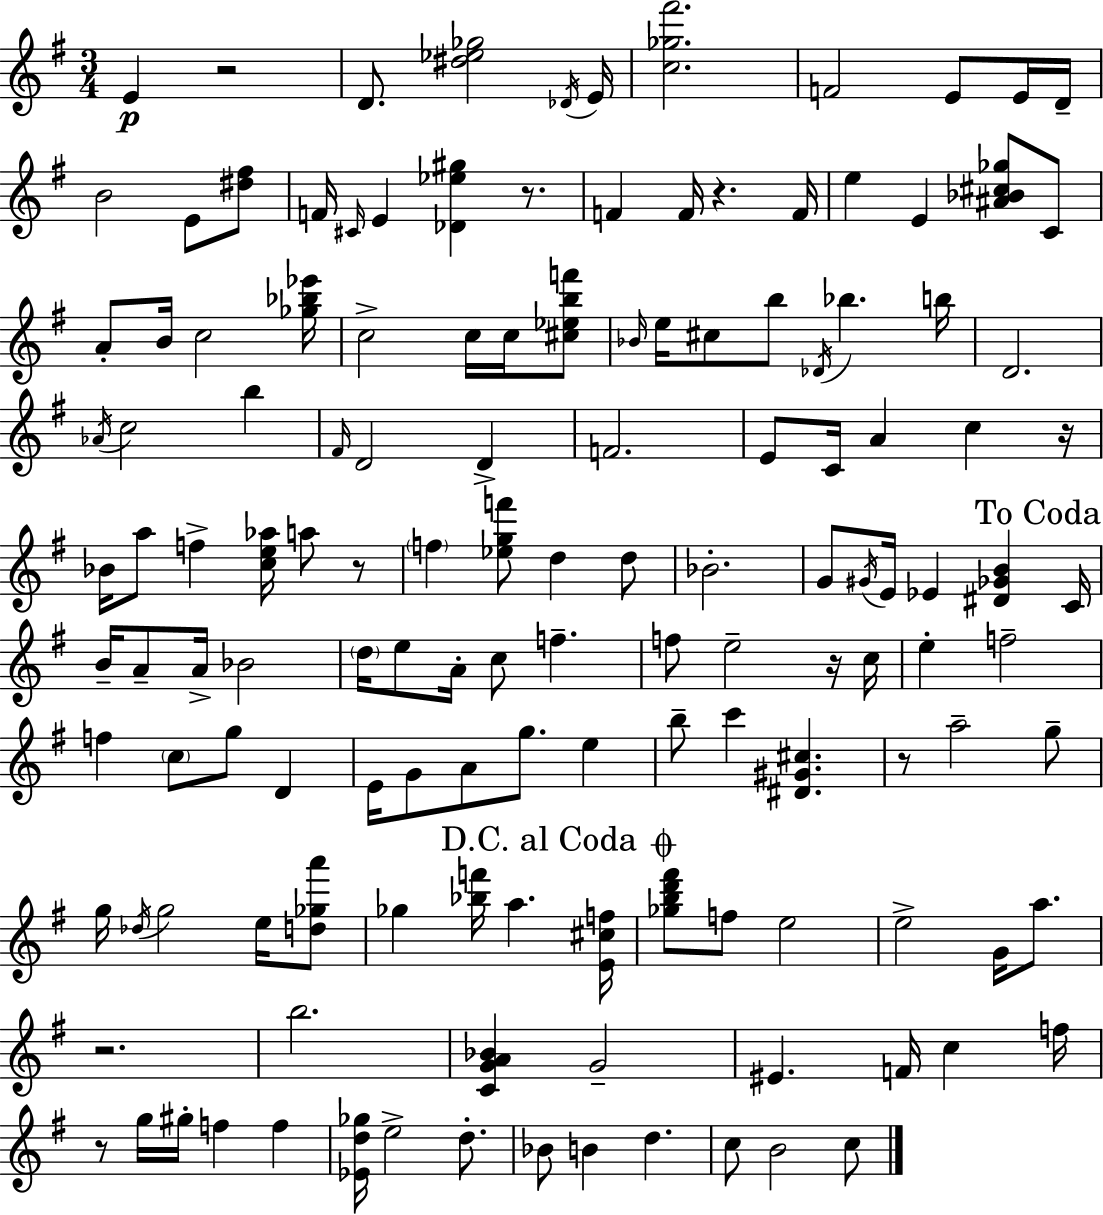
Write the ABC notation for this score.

X:1
T:
M:3/4
L:1/8
K:Em
!p!E2 z4 | D3/2 [^d_e_g]4 {/_D/2} =E/2 | [c_gf']6 | =F4 E E/2 !tenuto!D/2 |
B4 E [^df] | =F/2 {^C/2} E2 [_D_e^g]2 z3/2 | =F2 =F/2 z3 =F/2 | e2 E2 [^A_B^c_g] =C |
.A B/2 c4 [_g_b_e']/2 | !accent!c4 c/2 c/2 [^c_eb=f'] | {_B/2} e/2 ^c =b {/_D/2} _b3 =b/2 | D6 |
{/_A/2} c4 b2 | {F/2} D4 !accent!D2 | =F6 | E C/2 A2 c2 z/2 |
_B/2 a !accent!=f2 [ce_a]/2 =a z | =f2 [_eg=f'] d2 d | ._B6 | G {/^G/2} E/2 _E2 [^D_GB]2 C/2 "^To Coda"|
!tenuto!B/2 !tenuto!A !accent!A/2 _B4 | d/2 e .A/2 c !tenuto!=f3 | =f !tenuto!e4 z/2 c/2 | .e2 !tenuto!=f4 |
=f2 c g D2 | E/2 G A g3/2 e2 | !tenuto!b c'2 [^D^G^c]3 | z !tenuto!a4 !tenuto!g |
g/2 {/_d/2} g4 e/2 [=d_ga'] | _g2 [_b=f']/2 a3 [E^c=f]/2 "^D.C. al Coda"| !coda![_gbd'f'] =f e4 | !accent!e4 G/2 a3/2 |
z6 | b6 | [CGA_B]2 !tenuto!G4 | ^E3 =F/2 c2 =f/2 |
z g/2 .^g/2 =f2 =f2 | [_Ed_g]/2 !accent!=e4 .d3/2 | _B =B2 d3 | c B4 c |]